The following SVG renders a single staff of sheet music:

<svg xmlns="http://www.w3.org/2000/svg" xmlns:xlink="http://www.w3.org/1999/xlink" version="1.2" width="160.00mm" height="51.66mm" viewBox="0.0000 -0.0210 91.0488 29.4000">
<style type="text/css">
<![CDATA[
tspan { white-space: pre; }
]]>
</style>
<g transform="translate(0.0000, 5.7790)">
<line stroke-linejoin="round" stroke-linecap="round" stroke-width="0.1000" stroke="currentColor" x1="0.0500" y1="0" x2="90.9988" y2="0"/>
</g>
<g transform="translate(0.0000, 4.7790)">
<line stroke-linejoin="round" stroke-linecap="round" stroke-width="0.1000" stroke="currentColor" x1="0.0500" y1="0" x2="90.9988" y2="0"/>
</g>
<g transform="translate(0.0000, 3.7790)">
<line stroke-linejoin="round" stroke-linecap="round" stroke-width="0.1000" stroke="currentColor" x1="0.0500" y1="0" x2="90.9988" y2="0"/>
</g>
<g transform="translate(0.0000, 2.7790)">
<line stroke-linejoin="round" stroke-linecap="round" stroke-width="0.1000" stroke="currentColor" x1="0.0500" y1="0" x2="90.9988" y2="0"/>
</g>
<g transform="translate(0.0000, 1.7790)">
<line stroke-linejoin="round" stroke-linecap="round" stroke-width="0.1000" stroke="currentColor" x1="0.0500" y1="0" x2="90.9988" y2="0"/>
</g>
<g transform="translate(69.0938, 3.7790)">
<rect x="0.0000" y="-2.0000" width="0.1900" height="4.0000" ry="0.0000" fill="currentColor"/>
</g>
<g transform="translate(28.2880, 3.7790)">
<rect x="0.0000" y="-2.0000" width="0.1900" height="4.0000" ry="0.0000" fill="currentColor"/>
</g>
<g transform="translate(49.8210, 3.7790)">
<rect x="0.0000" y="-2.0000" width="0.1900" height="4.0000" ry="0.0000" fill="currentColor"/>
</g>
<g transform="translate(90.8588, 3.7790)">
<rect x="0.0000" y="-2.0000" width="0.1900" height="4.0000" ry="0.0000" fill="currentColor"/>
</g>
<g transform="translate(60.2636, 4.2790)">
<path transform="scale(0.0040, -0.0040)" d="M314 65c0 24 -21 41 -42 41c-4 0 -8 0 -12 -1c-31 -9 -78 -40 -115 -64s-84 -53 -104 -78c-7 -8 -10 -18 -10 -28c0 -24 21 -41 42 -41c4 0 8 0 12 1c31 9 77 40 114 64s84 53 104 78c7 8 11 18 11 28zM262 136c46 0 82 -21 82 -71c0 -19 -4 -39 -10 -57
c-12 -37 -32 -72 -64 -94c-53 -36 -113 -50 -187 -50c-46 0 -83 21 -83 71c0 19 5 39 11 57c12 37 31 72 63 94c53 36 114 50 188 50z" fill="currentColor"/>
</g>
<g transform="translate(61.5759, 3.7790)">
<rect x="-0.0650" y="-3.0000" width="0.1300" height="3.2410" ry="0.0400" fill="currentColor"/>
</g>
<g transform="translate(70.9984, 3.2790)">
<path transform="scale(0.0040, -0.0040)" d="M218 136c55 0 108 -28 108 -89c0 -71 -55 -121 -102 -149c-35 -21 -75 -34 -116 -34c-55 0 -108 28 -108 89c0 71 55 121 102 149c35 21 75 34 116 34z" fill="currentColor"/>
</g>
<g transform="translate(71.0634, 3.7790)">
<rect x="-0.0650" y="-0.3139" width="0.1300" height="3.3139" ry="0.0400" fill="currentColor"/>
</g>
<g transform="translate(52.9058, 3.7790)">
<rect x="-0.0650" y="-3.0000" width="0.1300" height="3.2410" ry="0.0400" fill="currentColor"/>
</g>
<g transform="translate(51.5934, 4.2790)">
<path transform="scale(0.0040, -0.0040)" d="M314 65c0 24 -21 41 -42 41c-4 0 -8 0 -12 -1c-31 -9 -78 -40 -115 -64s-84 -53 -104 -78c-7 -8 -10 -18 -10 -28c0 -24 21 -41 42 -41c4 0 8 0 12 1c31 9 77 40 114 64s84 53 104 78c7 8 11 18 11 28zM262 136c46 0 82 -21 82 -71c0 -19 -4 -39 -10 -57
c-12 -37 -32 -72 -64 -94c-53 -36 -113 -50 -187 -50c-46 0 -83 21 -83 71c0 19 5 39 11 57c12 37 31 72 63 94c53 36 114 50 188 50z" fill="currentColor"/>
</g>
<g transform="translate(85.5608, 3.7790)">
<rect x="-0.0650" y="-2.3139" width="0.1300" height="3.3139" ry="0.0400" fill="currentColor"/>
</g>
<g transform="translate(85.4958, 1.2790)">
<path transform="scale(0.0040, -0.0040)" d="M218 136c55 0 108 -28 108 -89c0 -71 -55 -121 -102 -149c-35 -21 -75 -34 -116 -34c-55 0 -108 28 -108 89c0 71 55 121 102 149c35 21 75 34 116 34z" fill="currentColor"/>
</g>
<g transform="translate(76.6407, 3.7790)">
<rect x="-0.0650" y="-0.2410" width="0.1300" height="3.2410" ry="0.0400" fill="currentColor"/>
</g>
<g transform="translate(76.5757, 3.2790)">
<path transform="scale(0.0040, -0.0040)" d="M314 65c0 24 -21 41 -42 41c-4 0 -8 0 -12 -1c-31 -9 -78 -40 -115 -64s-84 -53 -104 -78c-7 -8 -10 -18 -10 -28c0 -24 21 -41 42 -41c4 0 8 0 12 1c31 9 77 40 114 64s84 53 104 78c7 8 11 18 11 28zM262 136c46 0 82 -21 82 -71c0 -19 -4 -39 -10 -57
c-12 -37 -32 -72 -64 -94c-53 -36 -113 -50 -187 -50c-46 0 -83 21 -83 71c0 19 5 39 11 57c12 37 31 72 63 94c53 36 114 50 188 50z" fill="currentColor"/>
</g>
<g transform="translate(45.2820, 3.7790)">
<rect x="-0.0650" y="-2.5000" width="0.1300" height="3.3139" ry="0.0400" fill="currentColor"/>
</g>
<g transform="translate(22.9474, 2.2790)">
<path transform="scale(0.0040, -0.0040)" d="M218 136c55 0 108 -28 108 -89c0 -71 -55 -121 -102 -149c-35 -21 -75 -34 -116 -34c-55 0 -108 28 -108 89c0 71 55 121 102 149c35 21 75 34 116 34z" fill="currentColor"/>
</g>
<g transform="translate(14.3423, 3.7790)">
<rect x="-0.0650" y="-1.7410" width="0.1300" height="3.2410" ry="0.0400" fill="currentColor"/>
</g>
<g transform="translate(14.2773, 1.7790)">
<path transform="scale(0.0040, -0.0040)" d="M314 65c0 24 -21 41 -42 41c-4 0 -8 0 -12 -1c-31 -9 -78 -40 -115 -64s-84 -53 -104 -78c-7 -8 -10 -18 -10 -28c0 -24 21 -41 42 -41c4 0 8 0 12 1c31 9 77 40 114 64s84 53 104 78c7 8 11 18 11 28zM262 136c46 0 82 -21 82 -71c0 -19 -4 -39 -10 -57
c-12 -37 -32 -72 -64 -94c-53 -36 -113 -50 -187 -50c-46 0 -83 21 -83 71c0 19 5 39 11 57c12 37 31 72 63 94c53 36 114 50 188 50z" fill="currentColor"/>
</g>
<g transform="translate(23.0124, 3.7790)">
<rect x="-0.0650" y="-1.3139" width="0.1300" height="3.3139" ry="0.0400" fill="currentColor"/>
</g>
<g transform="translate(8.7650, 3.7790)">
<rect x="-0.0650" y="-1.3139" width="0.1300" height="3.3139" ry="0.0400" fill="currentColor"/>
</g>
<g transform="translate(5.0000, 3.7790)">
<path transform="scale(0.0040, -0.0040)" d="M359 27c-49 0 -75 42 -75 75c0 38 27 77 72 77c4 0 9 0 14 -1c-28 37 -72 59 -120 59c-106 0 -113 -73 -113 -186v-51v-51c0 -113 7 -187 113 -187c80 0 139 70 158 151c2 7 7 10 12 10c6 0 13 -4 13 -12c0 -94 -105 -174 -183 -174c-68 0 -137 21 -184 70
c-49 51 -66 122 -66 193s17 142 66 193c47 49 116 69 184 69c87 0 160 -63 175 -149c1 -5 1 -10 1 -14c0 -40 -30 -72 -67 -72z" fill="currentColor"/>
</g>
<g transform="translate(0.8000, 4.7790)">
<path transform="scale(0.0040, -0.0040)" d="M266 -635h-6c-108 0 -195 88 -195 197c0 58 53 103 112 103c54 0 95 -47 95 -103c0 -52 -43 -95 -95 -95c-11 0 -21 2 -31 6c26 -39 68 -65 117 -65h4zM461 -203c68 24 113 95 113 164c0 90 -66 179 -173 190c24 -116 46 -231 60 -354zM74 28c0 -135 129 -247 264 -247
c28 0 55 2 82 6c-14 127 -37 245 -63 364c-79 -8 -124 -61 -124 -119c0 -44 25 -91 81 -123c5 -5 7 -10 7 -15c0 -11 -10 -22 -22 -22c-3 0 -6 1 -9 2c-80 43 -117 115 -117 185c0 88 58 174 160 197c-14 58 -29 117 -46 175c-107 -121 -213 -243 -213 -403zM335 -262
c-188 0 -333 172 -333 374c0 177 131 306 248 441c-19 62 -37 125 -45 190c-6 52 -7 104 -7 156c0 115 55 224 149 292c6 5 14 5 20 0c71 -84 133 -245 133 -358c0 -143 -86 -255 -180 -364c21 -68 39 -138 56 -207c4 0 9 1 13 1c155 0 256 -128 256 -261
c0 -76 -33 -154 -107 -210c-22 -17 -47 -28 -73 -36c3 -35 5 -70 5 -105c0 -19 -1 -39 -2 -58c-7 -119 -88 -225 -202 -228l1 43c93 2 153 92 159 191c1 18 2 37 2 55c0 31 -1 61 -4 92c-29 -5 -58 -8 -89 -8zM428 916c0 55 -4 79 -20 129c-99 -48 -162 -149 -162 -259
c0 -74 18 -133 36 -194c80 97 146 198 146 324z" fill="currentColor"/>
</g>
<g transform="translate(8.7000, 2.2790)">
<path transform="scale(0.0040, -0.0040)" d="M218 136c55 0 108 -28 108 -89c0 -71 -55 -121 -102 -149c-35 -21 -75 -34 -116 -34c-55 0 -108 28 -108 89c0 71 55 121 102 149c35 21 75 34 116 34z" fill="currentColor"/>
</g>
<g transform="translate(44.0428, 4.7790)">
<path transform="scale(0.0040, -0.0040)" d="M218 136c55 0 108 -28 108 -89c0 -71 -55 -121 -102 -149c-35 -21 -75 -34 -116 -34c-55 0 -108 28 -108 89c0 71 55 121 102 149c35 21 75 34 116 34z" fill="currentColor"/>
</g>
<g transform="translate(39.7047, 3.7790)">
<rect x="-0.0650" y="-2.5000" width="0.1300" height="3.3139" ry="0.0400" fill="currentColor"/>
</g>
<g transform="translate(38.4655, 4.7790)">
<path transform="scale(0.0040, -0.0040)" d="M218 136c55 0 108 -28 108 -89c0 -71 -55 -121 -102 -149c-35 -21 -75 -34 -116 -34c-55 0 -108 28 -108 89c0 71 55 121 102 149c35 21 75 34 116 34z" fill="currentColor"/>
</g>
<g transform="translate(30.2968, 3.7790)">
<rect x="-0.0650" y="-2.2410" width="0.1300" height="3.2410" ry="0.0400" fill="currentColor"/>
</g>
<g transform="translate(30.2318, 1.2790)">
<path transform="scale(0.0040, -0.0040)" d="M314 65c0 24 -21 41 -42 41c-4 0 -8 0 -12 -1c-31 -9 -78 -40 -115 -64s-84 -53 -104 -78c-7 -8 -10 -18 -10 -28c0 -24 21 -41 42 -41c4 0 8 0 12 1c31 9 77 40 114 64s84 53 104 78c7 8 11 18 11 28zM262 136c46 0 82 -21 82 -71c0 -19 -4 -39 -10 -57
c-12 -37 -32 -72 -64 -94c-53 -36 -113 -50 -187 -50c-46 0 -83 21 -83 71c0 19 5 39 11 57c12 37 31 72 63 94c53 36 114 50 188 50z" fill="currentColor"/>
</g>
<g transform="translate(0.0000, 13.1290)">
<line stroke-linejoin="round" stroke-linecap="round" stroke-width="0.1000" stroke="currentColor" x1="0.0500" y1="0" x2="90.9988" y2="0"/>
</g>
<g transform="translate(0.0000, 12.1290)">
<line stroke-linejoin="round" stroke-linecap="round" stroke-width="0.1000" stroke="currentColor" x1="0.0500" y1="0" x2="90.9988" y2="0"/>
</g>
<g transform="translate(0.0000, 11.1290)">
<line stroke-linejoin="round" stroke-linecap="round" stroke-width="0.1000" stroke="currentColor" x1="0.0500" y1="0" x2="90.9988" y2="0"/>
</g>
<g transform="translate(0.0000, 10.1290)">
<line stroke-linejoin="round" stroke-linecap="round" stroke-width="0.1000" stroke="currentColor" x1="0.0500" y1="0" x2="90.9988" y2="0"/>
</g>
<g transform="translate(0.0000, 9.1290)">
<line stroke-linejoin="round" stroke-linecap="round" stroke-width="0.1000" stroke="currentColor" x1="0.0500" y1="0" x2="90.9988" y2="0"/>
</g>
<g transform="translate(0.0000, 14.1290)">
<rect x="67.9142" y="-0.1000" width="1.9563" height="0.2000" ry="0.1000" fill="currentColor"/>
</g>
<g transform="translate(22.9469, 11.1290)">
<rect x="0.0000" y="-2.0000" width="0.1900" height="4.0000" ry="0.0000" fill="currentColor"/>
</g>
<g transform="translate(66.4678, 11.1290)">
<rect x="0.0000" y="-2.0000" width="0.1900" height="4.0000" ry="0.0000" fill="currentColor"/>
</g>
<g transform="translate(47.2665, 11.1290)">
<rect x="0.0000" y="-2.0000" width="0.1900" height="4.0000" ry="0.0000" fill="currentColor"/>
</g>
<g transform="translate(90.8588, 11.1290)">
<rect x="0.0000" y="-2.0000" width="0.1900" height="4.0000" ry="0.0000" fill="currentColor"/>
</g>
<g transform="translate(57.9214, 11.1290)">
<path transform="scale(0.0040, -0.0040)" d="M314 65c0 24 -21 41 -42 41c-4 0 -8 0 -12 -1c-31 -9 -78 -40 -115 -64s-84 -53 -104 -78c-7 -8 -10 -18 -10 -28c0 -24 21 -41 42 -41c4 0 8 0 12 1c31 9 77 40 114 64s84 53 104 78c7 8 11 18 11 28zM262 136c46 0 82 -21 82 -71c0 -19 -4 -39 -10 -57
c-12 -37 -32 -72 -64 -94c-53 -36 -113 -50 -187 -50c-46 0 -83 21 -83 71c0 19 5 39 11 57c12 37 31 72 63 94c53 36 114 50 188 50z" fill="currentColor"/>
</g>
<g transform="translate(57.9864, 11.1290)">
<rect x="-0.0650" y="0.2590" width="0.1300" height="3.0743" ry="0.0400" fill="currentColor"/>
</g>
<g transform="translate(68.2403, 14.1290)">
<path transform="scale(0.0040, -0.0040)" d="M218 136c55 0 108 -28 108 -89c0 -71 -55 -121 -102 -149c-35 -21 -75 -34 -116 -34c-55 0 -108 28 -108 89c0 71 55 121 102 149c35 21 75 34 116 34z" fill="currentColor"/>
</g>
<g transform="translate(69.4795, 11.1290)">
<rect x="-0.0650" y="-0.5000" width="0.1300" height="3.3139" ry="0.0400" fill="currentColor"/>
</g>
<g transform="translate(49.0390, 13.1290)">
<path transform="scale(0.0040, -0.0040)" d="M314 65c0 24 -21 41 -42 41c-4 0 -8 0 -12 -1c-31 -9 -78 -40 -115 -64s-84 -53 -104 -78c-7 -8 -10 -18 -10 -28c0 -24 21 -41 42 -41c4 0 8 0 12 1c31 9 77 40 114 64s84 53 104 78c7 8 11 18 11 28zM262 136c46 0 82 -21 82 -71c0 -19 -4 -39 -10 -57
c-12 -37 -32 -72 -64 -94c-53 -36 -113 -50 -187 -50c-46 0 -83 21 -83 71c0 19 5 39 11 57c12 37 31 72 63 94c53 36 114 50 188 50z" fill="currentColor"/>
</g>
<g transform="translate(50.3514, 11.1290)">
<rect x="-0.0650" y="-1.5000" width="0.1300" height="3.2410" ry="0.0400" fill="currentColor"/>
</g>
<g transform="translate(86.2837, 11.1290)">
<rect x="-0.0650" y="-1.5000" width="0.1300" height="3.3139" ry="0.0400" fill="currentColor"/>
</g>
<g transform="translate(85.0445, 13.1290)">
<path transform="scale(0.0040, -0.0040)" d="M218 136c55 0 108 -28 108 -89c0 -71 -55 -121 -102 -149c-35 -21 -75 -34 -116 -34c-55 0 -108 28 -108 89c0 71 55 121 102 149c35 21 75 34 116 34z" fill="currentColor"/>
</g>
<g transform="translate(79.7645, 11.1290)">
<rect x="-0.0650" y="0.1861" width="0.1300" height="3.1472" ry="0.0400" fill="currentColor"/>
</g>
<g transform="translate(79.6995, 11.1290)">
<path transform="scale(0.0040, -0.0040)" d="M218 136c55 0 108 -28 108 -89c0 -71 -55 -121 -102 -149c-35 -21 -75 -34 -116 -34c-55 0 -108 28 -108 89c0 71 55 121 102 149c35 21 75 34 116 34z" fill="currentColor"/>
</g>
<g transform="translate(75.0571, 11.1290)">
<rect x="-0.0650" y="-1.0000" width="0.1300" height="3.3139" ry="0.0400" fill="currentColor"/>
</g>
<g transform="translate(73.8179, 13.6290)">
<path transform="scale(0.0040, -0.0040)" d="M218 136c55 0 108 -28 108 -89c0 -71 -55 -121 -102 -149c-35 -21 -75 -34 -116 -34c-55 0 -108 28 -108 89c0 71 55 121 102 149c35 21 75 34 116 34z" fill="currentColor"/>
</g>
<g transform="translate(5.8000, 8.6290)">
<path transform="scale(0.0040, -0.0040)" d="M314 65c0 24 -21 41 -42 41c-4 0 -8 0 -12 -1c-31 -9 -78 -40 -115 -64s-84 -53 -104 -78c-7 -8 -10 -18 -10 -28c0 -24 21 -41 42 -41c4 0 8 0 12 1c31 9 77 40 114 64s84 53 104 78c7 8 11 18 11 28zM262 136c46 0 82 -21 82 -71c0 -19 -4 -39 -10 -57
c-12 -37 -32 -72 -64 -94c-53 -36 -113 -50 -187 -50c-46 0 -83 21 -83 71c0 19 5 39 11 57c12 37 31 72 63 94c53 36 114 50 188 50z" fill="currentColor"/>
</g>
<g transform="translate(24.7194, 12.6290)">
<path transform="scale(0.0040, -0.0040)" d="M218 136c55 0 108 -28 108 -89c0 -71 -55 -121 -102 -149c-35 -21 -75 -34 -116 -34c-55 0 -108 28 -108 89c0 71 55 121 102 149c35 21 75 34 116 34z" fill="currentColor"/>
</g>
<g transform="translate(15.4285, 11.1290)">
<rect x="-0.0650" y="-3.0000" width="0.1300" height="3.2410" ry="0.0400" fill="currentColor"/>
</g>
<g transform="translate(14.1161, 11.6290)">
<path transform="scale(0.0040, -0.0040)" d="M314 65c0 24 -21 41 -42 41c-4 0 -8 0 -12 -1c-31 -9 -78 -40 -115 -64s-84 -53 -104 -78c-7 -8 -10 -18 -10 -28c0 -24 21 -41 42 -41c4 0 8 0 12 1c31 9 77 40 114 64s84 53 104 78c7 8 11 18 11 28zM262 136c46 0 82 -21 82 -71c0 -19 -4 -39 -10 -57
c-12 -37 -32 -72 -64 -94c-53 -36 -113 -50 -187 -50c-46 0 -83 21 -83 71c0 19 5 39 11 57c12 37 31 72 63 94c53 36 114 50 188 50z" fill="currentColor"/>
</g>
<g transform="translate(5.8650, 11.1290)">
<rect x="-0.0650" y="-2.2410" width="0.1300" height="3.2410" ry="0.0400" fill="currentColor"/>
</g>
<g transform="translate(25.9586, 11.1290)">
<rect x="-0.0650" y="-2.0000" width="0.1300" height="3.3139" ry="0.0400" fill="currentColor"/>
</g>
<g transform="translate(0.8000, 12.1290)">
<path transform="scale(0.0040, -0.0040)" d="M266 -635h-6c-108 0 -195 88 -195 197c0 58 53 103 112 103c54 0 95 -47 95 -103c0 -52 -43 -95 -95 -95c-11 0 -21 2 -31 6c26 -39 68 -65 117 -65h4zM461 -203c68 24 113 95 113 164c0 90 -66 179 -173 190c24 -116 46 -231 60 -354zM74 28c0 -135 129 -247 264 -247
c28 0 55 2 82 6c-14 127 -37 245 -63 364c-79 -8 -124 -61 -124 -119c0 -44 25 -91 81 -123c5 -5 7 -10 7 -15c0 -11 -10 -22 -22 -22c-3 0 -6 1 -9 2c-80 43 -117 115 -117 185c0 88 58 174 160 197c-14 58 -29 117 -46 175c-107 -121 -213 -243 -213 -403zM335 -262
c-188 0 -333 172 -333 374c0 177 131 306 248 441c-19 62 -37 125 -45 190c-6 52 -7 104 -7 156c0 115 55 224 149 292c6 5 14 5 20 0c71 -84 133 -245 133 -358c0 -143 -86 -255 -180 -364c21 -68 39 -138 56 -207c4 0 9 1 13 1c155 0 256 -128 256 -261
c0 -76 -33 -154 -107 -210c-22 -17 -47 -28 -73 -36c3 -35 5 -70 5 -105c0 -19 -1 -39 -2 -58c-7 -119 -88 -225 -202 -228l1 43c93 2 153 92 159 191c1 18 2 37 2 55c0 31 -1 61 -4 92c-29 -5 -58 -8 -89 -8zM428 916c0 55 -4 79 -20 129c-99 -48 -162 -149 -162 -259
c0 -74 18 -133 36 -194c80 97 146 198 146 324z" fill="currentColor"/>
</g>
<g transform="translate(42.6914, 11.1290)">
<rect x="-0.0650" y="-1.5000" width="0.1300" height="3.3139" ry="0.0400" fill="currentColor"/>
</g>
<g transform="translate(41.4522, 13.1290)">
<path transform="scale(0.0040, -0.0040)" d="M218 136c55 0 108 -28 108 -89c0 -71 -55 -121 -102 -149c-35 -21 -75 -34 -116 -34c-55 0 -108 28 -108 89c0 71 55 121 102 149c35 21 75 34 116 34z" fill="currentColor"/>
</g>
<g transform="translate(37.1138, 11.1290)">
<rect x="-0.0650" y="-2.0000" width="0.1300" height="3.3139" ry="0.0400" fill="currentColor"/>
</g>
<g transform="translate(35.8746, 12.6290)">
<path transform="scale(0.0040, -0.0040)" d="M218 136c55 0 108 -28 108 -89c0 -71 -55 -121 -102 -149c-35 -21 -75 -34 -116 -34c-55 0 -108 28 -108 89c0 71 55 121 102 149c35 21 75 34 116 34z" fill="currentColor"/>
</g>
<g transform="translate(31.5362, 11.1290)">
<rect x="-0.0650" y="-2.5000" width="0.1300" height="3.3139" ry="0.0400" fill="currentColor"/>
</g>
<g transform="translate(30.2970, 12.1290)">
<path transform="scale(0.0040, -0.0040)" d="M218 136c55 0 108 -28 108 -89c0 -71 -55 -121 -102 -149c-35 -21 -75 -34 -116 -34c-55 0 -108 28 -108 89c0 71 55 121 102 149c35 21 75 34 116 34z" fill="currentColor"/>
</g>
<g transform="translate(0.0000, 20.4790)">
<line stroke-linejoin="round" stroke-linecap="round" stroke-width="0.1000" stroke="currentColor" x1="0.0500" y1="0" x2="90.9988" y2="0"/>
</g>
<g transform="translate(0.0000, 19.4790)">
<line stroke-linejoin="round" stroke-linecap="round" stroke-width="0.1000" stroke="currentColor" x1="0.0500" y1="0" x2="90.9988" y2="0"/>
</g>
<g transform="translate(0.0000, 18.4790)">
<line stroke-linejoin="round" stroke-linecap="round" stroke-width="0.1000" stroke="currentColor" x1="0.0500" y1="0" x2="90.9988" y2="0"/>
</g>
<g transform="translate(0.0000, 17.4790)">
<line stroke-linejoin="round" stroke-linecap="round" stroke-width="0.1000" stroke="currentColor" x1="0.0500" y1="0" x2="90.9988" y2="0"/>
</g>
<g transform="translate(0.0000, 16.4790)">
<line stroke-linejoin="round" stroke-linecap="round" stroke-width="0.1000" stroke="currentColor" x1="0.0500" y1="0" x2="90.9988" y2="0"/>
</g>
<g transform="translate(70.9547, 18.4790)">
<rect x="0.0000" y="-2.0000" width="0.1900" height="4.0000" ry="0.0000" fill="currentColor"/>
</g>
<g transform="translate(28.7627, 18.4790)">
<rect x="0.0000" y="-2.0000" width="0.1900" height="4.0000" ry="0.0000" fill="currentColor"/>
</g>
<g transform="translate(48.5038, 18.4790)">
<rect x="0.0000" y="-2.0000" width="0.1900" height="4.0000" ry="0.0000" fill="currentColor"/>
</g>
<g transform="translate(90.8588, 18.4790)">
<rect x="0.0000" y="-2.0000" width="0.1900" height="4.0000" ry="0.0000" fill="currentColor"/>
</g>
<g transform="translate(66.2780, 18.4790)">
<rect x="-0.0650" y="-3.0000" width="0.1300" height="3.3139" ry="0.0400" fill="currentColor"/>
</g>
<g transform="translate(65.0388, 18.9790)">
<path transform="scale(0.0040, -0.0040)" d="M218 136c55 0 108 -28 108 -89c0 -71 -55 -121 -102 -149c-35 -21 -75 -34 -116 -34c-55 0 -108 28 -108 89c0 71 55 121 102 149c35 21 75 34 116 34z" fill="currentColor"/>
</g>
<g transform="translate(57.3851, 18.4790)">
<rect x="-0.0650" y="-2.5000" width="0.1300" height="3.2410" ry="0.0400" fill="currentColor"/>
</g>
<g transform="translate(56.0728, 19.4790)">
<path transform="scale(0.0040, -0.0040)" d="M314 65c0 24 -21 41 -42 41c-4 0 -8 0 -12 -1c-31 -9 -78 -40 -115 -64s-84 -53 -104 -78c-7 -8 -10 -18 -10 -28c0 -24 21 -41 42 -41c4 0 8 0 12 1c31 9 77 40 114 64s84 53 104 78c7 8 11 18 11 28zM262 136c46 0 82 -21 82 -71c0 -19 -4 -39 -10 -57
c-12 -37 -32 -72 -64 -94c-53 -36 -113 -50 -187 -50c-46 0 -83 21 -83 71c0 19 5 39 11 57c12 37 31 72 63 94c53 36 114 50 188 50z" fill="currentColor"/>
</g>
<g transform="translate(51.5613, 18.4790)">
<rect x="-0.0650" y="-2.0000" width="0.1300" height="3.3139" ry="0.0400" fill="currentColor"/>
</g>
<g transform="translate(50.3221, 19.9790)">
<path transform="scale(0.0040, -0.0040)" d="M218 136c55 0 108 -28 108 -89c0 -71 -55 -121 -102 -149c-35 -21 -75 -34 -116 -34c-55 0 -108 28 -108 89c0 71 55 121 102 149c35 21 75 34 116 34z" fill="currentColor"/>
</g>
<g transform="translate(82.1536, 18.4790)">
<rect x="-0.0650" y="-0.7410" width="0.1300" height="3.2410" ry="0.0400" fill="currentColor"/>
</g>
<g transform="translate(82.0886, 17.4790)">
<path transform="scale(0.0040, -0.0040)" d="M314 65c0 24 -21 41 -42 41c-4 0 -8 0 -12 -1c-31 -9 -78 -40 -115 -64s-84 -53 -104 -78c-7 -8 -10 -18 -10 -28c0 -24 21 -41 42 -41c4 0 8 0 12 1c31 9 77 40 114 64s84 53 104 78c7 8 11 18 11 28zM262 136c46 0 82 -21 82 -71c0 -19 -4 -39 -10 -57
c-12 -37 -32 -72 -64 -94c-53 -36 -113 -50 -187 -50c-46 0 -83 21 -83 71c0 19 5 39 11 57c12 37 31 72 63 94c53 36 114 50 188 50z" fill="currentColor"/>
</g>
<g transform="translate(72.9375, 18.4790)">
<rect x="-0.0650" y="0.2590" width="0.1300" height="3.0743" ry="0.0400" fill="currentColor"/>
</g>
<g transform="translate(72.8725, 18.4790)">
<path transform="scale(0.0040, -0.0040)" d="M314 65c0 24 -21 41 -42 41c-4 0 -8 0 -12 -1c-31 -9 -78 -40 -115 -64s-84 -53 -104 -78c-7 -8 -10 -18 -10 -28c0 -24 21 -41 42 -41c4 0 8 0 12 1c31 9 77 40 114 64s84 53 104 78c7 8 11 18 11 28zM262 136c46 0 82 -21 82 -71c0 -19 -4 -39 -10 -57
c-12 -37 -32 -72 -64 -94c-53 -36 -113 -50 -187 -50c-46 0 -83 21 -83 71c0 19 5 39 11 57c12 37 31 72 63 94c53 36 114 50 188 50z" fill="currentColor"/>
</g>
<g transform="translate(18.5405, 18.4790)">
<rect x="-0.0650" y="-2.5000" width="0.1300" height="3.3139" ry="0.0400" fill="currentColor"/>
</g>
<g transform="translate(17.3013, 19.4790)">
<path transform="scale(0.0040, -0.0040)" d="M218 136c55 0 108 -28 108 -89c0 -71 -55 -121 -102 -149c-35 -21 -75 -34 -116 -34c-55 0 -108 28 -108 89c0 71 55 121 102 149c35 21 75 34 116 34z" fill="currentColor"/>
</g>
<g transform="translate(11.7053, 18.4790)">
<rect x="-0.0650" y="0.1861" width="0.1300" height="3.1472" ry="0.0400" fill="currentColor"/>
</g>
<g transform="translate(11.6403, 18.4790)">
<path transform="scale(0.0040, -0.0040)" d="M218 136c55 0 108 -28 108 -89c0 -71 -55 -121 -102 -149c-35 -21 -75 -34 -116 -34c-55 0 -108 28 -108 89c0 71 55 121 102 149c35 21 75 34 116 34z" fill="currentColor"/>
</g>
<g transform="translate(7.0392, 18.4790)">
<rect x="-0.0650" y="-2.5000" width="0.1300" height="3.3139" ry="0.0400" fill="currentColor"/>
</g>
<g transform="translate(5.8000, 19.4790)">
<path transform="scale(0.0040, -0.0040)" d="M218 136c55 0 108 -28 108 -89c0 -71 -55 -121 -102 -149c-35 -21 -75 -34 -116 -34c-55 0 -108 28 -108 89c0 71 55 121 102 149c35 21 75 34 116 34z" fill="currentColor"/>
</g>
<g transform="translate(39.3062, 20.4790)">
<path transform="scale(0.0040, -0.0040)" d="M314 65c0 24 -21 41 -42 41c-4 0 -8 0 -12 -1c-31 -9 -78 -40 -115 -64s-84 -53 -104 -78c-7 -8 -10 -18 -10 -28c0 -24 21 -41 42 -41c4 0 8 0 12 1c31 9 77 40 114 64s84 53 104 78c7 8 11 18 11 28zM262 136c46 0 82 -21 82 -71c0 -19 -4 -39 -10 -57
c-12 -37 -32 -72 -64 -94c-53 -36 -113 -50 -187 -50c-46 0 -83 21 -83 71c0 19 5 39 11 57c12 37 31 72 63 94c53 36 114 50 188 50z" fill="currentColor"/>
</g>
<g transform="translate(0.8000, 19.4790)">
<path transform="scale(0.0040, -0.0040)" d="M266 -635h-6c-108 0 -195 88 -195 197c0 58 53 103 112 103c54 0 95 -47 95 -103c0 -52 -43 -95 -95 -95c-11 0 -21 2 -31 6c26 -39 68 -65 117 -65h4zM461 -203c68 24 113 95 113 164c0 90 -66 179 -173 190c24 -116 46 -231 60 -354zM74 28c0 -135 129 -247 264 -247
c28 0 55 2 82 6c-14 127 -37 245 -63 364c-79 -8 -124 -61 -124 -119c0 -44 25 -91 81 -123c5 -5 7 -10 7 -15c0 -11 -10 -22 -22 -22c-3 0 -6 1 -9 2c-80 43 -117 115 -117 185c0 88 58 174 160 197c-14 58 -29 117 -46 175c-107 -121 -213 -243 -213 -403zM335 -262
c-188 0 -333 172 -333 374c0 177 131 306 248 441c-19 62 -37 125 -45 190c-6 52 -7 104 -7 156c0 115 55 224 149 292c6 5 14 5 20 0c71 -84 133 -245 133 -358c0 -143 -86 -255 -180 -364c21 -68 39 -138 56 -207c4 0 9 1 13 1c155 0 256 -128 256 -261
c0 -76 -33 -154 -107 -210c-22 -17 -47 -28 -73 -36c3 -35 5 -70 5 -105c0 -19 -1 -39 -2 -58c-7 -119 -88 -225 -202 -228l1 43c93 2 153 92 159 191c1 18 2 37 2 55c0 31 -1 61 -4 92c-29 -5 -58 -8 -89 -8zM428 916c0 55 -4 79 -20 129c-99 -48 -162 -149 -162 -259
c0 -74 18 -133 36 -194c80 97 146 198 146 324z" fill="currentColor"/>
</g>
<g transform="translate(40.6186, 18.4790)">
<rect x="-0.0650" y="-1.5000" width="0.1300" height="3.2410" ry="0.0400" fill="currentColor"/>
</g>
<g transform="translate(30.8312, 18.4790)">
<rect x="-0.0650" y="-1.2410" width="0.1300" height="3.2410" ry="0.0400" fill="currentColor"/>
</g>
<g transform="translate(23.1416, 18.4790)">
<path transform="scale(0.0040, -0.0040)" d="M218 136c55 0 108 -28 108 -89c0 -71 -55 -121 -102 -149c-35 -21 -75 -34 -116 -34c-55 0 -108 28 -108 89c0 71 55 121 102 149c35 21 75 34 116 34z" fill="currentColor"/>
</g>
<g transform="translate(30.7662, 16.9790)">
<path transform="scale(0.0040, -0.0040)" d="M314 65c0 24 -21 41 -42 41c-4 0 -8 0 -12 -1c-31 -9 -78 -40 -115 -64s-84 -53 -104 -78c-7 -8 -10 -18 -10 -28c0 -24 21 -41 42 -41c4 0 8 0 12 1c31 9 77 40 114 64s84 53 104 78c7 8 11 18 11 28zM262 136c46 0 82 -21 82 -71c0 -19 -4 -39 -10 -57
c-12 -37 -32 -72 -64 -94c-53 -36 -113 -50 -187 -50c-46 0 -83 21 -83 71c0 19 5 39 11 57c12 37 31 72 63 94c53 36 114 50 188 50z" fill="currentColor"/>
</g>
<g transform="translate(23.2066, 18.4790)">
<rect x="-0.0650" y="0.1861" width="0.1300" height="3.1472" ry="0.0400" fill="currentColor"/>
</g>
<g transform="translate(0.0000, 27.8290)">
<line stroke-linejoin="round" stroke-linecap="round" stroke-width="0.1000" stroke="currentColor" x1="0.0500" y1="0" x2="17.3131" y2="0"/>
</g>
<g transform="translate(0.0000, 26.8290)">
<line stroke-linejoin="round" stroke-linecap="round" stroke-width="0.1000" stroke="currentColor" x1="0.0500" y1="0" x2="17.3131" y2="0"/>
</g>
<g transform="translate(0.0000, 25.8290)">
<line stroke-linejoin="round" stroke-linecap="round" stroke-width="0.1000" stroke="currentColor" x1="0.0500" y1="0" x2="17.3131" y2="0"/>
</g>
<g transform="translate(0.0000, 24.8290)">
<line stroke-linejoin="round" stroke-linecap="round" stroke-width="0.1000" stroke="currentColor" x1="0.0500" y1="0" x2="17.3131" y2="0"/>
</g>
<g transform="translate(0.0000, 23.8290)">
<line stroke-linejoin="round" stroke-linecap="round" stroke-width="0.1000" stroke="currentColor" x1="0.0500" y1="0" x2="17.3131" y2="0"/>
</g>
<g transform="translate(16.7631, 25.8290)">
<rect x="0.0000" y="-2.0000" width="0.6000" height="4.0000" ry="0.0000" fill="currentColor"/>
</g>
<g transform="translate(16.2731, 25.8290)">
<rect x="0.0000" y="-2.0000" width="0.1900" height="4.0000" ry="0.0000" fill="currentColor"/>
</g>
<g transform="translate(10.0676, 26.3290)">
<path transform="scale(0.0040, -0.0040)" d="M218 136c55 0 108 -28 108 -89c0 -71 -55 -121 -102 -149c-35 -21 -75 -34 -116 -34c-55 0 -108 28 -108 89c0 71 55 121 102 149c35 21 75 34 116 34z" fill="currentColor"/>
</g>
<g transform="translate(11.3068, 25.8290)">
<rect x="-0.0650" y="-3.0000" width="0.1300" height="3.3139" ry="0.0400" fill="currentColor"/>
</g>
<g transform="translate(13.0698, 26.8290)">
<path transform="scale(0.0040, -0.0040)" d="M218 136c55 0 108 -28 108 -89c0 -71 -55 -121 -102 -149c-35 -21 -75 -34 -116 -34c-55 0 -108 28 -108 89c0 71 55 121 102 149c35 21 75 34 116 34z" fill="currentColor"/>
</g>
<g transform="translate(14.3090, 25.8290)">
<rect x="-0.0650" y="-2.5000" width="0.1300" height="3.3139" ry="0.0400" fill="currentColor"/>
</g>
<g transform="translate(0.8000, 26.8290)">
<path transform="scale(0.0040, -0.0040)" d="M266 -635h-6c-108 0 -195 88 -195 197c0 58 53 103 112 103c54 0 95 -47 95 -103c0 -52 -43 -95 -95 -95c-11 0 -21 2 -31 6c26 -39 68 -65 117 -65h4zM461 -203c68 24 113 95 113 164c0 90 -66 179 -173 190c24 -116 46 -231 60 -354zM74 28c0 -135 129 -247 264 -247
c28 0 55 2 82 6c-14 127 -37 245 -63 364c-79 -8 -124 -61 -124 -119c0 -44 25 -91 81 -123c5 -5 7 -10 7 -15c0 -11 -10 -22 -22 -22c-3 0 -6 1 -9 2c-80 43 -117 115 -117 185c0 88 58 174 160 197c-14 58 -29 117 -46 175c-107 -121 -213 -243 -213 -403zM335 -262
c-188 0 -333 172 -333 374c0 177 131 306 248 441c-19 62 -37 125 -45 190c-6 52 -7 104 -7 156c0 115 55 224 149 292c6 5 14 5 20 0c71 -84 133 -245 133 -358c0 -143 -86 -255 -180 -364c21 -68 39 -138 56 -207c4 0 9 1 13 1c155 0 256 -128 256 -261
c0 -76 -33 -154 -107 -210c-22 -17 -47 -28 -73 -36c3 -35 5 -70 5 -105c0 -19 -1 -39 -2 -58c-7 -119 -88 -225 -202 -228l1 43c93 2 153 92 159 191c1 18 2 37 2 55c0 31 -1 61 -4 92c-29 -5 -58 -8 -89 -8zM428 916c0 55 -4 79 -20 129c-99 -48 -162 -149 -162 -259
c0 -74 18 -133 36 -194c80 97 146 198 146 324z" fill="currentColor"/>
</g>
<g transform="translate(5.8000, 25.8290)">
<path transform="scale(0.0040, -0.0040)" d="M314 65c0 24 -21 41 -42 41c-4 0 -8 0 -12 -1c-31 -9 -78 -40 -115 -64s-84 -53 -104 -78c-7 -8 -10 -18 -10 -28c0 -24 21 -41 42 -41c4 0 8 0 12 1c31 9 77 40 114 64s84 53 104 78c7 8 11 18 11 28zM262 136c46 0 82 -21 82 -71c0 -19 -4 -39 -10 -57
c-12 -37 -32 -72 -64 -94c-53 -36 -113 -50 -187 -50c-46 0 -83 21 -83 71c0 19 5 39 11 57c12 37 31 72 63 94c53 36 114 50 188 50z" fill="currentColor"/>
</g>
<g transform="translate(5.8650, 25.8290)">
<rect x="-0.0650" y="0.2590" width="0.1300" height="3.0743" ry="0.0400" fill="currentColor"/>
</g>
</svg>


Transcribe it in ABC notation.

X:1
T:
M:C
L:1/8
K:C
e2 f4 e2 | g4 G2 G2 | A4 A4 | c2 c4 g2 |
g4 A4 | F2 G2 F2 E2 | E4 B4 | C2 D2 B2 E2 |
G2 B2 G2 B2 | e4 E4 | F2 G4 A2 | B4 d4 |
B4 A2 G2 |]